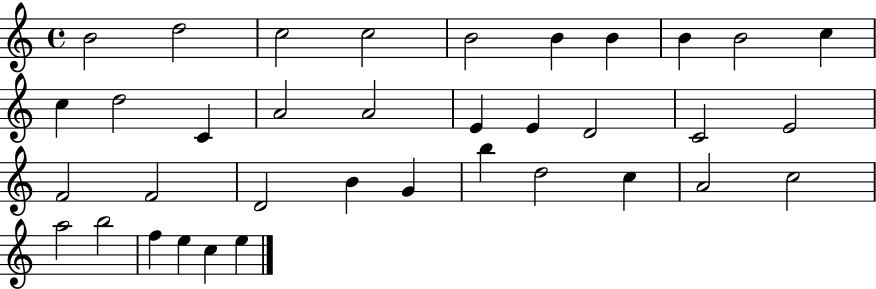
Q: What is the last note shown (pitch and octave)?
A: E5